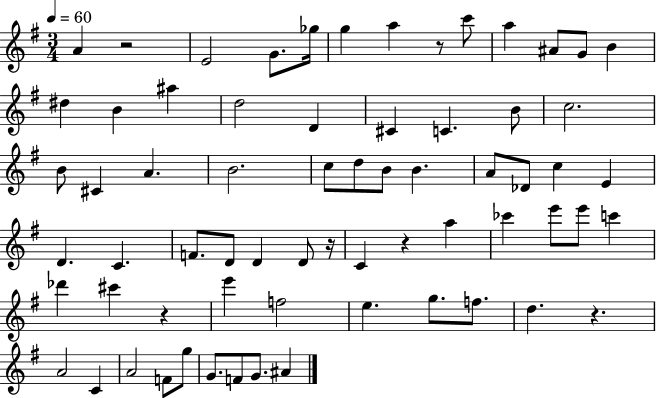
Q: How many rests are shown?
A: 6